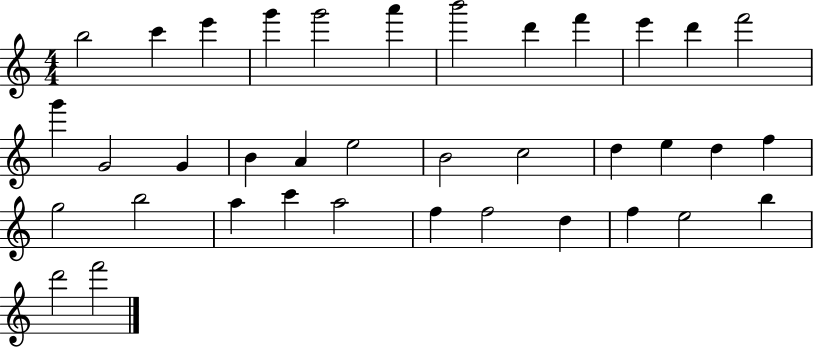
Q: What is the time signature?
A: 4/4